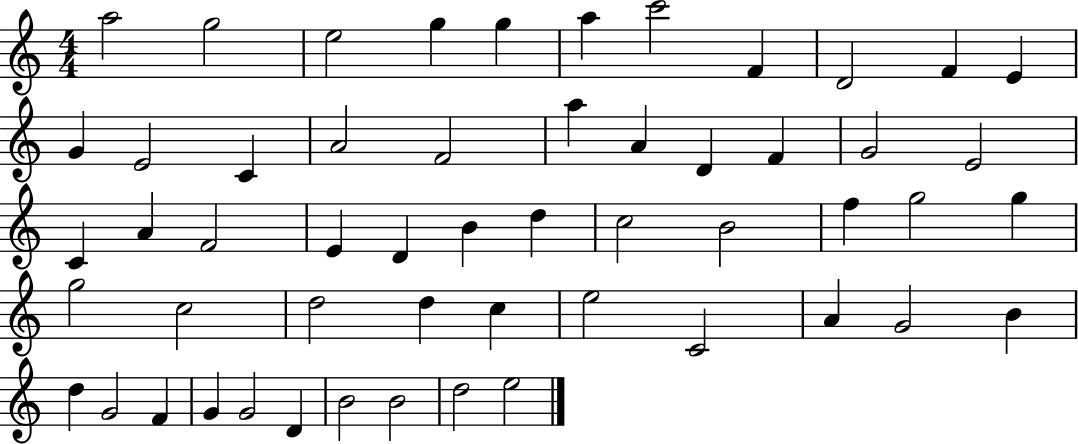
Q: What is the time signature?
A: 4/4